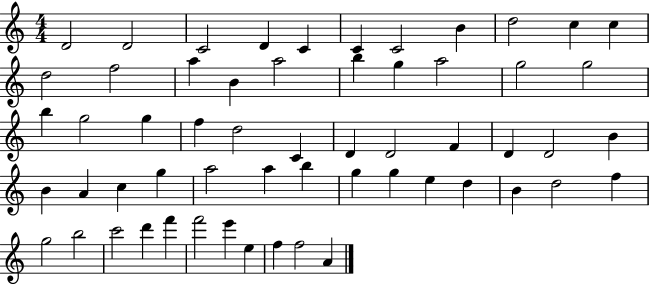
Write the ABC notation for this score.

X:1
T:
M:4/4
L:1/8
K:C
D4 D4 | C4 D2 C2 | C2 C4 B2 | d4 c2 c2 |
d4 f4 | a2 B2 a4 | b2 g2 a4 | g4 g4 |
b2 g4 g2 | f2 d4 C2 | D2 D4 F2 | D2 D4 B2 |
B2 A2 c2 g2 | a4 a2 b2 | g2 g2 e2 d2 | B2 d4 f2 |
g4 b4 | c'4 d'2 f'2 | f'4 e'2 e2 | f2 f4 A2 |]